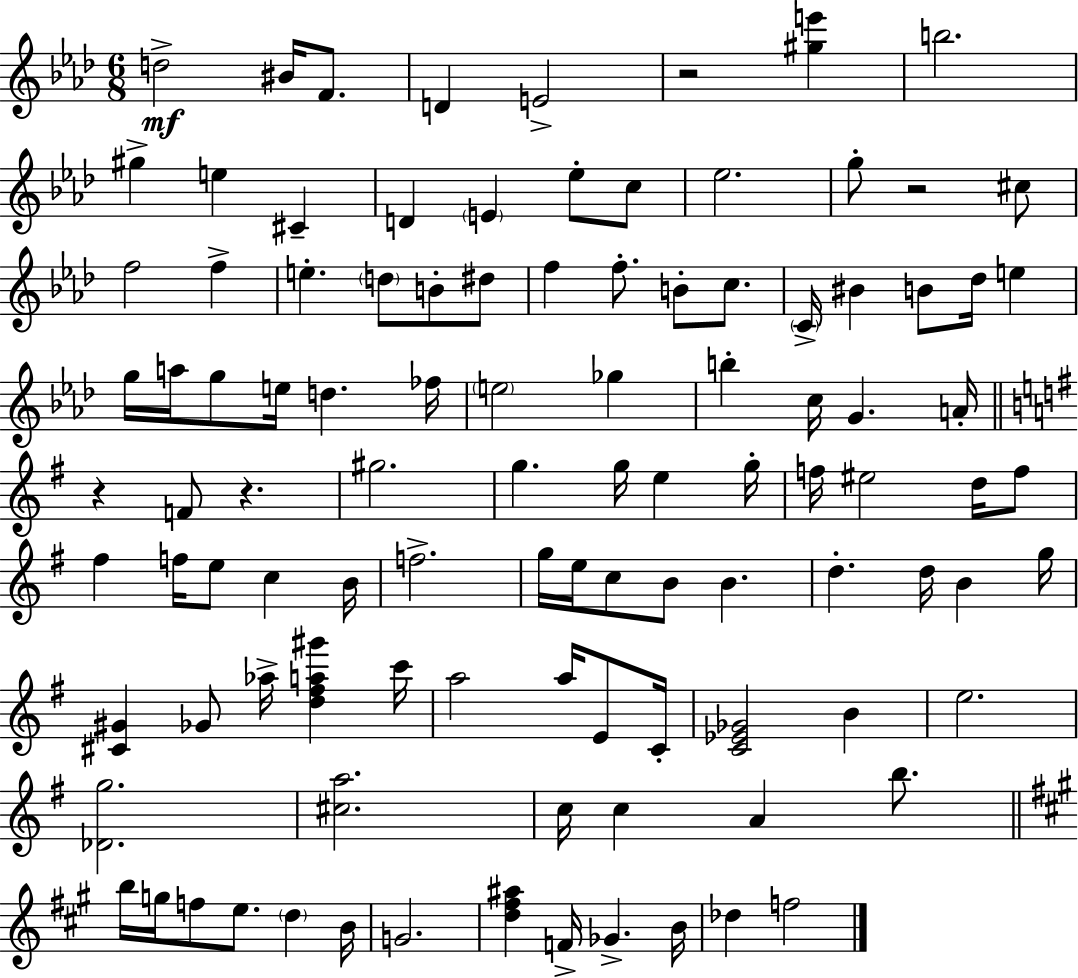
X:1
T:
M:6/8
L:1/8
K:Ab
!mf!!accent!=d4 ^B/2 F3/2 | =D2 !accent!=E4 | z4 [^g=e']2 | =b6 |
!accent!^g2 =e2 !tenuto!^C2 | =D2 =E2 ._e c | e6 | .g z4 ^c |
f4 !accent!f2 | .=e3 =d .=B ^d | f2 .f3/2 .=B c3/2 | !accent!C/2 ^B2 =B d/2 =e2 |
g/2 =a/2 g =e/2 =d3 _f/2 | =e4 _g2 | .=b2 c/2 G3 .=A/2 ||
K:G
z2 =F z3 | ^g6 | g3 g/2 e2 .g/2 | =f/2 ^e4 d/2 =f |
f2 =f/2 e c2 B/2 | !accent!=f6 | g/2 e/2 c B B3 | .d3 d/2 B2 g/2 |
[^C^G]2 _G !accent!_a/2 [df=a^g']2 =c'/2 | a4 a/2 E .C/2 | [C_E_G]4 B2 | e6 |
[_Dg]6 | [^ca]6 | c/2 c2 A2 b3/2 ||
K:A
b/2 =g/2 =f e3/2 d2 B/2 | =G6 | [df^a]2 !accent!=F/2 !accent!_G3 B/2 | _d2 =f4 |]